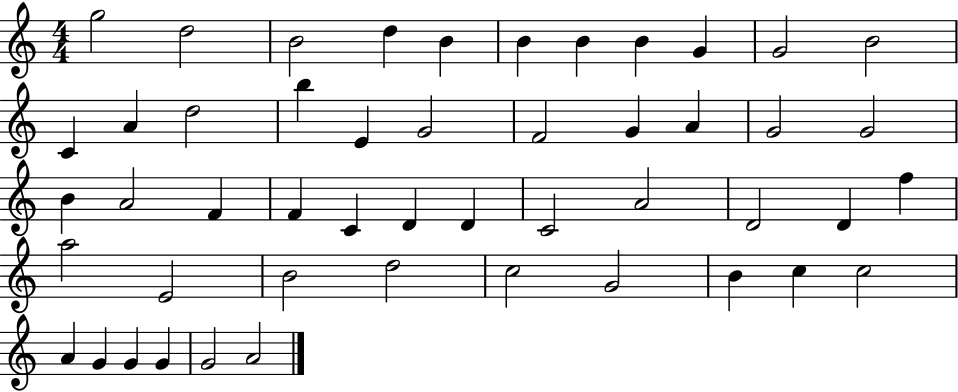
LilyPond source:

{
  \clef treble
  \numericTimeSignature
  \time 4/4
  \key c \major
  g''2 d''2 | b'2 d''4 b'4 | b'4 b'4 b'4 g'4 | g'2 b'2 | \break c'4 a'4 d''2 | b''4 e'4 g'2 | f'2 g'4 a'4 | g'2 g'2 | \break b'4 a'2 f'4 | f'4 c'4 d'4 d'4 | c'2 a'2 | d'2 d'4 f''4 | \break a''2 e'2 | b'2 d''2 | c''2 g'2 | b'4 c''4 c''2 | \break a'4 g'4 g'4 g'4 | g'2 a'2 | \bar "|."
}